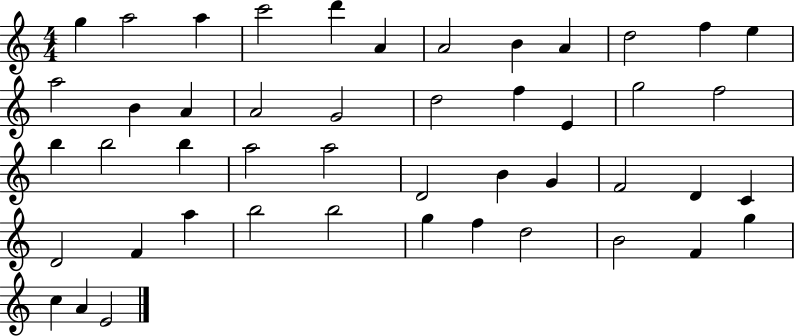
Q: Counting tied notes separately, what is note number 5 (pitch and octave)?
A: D6